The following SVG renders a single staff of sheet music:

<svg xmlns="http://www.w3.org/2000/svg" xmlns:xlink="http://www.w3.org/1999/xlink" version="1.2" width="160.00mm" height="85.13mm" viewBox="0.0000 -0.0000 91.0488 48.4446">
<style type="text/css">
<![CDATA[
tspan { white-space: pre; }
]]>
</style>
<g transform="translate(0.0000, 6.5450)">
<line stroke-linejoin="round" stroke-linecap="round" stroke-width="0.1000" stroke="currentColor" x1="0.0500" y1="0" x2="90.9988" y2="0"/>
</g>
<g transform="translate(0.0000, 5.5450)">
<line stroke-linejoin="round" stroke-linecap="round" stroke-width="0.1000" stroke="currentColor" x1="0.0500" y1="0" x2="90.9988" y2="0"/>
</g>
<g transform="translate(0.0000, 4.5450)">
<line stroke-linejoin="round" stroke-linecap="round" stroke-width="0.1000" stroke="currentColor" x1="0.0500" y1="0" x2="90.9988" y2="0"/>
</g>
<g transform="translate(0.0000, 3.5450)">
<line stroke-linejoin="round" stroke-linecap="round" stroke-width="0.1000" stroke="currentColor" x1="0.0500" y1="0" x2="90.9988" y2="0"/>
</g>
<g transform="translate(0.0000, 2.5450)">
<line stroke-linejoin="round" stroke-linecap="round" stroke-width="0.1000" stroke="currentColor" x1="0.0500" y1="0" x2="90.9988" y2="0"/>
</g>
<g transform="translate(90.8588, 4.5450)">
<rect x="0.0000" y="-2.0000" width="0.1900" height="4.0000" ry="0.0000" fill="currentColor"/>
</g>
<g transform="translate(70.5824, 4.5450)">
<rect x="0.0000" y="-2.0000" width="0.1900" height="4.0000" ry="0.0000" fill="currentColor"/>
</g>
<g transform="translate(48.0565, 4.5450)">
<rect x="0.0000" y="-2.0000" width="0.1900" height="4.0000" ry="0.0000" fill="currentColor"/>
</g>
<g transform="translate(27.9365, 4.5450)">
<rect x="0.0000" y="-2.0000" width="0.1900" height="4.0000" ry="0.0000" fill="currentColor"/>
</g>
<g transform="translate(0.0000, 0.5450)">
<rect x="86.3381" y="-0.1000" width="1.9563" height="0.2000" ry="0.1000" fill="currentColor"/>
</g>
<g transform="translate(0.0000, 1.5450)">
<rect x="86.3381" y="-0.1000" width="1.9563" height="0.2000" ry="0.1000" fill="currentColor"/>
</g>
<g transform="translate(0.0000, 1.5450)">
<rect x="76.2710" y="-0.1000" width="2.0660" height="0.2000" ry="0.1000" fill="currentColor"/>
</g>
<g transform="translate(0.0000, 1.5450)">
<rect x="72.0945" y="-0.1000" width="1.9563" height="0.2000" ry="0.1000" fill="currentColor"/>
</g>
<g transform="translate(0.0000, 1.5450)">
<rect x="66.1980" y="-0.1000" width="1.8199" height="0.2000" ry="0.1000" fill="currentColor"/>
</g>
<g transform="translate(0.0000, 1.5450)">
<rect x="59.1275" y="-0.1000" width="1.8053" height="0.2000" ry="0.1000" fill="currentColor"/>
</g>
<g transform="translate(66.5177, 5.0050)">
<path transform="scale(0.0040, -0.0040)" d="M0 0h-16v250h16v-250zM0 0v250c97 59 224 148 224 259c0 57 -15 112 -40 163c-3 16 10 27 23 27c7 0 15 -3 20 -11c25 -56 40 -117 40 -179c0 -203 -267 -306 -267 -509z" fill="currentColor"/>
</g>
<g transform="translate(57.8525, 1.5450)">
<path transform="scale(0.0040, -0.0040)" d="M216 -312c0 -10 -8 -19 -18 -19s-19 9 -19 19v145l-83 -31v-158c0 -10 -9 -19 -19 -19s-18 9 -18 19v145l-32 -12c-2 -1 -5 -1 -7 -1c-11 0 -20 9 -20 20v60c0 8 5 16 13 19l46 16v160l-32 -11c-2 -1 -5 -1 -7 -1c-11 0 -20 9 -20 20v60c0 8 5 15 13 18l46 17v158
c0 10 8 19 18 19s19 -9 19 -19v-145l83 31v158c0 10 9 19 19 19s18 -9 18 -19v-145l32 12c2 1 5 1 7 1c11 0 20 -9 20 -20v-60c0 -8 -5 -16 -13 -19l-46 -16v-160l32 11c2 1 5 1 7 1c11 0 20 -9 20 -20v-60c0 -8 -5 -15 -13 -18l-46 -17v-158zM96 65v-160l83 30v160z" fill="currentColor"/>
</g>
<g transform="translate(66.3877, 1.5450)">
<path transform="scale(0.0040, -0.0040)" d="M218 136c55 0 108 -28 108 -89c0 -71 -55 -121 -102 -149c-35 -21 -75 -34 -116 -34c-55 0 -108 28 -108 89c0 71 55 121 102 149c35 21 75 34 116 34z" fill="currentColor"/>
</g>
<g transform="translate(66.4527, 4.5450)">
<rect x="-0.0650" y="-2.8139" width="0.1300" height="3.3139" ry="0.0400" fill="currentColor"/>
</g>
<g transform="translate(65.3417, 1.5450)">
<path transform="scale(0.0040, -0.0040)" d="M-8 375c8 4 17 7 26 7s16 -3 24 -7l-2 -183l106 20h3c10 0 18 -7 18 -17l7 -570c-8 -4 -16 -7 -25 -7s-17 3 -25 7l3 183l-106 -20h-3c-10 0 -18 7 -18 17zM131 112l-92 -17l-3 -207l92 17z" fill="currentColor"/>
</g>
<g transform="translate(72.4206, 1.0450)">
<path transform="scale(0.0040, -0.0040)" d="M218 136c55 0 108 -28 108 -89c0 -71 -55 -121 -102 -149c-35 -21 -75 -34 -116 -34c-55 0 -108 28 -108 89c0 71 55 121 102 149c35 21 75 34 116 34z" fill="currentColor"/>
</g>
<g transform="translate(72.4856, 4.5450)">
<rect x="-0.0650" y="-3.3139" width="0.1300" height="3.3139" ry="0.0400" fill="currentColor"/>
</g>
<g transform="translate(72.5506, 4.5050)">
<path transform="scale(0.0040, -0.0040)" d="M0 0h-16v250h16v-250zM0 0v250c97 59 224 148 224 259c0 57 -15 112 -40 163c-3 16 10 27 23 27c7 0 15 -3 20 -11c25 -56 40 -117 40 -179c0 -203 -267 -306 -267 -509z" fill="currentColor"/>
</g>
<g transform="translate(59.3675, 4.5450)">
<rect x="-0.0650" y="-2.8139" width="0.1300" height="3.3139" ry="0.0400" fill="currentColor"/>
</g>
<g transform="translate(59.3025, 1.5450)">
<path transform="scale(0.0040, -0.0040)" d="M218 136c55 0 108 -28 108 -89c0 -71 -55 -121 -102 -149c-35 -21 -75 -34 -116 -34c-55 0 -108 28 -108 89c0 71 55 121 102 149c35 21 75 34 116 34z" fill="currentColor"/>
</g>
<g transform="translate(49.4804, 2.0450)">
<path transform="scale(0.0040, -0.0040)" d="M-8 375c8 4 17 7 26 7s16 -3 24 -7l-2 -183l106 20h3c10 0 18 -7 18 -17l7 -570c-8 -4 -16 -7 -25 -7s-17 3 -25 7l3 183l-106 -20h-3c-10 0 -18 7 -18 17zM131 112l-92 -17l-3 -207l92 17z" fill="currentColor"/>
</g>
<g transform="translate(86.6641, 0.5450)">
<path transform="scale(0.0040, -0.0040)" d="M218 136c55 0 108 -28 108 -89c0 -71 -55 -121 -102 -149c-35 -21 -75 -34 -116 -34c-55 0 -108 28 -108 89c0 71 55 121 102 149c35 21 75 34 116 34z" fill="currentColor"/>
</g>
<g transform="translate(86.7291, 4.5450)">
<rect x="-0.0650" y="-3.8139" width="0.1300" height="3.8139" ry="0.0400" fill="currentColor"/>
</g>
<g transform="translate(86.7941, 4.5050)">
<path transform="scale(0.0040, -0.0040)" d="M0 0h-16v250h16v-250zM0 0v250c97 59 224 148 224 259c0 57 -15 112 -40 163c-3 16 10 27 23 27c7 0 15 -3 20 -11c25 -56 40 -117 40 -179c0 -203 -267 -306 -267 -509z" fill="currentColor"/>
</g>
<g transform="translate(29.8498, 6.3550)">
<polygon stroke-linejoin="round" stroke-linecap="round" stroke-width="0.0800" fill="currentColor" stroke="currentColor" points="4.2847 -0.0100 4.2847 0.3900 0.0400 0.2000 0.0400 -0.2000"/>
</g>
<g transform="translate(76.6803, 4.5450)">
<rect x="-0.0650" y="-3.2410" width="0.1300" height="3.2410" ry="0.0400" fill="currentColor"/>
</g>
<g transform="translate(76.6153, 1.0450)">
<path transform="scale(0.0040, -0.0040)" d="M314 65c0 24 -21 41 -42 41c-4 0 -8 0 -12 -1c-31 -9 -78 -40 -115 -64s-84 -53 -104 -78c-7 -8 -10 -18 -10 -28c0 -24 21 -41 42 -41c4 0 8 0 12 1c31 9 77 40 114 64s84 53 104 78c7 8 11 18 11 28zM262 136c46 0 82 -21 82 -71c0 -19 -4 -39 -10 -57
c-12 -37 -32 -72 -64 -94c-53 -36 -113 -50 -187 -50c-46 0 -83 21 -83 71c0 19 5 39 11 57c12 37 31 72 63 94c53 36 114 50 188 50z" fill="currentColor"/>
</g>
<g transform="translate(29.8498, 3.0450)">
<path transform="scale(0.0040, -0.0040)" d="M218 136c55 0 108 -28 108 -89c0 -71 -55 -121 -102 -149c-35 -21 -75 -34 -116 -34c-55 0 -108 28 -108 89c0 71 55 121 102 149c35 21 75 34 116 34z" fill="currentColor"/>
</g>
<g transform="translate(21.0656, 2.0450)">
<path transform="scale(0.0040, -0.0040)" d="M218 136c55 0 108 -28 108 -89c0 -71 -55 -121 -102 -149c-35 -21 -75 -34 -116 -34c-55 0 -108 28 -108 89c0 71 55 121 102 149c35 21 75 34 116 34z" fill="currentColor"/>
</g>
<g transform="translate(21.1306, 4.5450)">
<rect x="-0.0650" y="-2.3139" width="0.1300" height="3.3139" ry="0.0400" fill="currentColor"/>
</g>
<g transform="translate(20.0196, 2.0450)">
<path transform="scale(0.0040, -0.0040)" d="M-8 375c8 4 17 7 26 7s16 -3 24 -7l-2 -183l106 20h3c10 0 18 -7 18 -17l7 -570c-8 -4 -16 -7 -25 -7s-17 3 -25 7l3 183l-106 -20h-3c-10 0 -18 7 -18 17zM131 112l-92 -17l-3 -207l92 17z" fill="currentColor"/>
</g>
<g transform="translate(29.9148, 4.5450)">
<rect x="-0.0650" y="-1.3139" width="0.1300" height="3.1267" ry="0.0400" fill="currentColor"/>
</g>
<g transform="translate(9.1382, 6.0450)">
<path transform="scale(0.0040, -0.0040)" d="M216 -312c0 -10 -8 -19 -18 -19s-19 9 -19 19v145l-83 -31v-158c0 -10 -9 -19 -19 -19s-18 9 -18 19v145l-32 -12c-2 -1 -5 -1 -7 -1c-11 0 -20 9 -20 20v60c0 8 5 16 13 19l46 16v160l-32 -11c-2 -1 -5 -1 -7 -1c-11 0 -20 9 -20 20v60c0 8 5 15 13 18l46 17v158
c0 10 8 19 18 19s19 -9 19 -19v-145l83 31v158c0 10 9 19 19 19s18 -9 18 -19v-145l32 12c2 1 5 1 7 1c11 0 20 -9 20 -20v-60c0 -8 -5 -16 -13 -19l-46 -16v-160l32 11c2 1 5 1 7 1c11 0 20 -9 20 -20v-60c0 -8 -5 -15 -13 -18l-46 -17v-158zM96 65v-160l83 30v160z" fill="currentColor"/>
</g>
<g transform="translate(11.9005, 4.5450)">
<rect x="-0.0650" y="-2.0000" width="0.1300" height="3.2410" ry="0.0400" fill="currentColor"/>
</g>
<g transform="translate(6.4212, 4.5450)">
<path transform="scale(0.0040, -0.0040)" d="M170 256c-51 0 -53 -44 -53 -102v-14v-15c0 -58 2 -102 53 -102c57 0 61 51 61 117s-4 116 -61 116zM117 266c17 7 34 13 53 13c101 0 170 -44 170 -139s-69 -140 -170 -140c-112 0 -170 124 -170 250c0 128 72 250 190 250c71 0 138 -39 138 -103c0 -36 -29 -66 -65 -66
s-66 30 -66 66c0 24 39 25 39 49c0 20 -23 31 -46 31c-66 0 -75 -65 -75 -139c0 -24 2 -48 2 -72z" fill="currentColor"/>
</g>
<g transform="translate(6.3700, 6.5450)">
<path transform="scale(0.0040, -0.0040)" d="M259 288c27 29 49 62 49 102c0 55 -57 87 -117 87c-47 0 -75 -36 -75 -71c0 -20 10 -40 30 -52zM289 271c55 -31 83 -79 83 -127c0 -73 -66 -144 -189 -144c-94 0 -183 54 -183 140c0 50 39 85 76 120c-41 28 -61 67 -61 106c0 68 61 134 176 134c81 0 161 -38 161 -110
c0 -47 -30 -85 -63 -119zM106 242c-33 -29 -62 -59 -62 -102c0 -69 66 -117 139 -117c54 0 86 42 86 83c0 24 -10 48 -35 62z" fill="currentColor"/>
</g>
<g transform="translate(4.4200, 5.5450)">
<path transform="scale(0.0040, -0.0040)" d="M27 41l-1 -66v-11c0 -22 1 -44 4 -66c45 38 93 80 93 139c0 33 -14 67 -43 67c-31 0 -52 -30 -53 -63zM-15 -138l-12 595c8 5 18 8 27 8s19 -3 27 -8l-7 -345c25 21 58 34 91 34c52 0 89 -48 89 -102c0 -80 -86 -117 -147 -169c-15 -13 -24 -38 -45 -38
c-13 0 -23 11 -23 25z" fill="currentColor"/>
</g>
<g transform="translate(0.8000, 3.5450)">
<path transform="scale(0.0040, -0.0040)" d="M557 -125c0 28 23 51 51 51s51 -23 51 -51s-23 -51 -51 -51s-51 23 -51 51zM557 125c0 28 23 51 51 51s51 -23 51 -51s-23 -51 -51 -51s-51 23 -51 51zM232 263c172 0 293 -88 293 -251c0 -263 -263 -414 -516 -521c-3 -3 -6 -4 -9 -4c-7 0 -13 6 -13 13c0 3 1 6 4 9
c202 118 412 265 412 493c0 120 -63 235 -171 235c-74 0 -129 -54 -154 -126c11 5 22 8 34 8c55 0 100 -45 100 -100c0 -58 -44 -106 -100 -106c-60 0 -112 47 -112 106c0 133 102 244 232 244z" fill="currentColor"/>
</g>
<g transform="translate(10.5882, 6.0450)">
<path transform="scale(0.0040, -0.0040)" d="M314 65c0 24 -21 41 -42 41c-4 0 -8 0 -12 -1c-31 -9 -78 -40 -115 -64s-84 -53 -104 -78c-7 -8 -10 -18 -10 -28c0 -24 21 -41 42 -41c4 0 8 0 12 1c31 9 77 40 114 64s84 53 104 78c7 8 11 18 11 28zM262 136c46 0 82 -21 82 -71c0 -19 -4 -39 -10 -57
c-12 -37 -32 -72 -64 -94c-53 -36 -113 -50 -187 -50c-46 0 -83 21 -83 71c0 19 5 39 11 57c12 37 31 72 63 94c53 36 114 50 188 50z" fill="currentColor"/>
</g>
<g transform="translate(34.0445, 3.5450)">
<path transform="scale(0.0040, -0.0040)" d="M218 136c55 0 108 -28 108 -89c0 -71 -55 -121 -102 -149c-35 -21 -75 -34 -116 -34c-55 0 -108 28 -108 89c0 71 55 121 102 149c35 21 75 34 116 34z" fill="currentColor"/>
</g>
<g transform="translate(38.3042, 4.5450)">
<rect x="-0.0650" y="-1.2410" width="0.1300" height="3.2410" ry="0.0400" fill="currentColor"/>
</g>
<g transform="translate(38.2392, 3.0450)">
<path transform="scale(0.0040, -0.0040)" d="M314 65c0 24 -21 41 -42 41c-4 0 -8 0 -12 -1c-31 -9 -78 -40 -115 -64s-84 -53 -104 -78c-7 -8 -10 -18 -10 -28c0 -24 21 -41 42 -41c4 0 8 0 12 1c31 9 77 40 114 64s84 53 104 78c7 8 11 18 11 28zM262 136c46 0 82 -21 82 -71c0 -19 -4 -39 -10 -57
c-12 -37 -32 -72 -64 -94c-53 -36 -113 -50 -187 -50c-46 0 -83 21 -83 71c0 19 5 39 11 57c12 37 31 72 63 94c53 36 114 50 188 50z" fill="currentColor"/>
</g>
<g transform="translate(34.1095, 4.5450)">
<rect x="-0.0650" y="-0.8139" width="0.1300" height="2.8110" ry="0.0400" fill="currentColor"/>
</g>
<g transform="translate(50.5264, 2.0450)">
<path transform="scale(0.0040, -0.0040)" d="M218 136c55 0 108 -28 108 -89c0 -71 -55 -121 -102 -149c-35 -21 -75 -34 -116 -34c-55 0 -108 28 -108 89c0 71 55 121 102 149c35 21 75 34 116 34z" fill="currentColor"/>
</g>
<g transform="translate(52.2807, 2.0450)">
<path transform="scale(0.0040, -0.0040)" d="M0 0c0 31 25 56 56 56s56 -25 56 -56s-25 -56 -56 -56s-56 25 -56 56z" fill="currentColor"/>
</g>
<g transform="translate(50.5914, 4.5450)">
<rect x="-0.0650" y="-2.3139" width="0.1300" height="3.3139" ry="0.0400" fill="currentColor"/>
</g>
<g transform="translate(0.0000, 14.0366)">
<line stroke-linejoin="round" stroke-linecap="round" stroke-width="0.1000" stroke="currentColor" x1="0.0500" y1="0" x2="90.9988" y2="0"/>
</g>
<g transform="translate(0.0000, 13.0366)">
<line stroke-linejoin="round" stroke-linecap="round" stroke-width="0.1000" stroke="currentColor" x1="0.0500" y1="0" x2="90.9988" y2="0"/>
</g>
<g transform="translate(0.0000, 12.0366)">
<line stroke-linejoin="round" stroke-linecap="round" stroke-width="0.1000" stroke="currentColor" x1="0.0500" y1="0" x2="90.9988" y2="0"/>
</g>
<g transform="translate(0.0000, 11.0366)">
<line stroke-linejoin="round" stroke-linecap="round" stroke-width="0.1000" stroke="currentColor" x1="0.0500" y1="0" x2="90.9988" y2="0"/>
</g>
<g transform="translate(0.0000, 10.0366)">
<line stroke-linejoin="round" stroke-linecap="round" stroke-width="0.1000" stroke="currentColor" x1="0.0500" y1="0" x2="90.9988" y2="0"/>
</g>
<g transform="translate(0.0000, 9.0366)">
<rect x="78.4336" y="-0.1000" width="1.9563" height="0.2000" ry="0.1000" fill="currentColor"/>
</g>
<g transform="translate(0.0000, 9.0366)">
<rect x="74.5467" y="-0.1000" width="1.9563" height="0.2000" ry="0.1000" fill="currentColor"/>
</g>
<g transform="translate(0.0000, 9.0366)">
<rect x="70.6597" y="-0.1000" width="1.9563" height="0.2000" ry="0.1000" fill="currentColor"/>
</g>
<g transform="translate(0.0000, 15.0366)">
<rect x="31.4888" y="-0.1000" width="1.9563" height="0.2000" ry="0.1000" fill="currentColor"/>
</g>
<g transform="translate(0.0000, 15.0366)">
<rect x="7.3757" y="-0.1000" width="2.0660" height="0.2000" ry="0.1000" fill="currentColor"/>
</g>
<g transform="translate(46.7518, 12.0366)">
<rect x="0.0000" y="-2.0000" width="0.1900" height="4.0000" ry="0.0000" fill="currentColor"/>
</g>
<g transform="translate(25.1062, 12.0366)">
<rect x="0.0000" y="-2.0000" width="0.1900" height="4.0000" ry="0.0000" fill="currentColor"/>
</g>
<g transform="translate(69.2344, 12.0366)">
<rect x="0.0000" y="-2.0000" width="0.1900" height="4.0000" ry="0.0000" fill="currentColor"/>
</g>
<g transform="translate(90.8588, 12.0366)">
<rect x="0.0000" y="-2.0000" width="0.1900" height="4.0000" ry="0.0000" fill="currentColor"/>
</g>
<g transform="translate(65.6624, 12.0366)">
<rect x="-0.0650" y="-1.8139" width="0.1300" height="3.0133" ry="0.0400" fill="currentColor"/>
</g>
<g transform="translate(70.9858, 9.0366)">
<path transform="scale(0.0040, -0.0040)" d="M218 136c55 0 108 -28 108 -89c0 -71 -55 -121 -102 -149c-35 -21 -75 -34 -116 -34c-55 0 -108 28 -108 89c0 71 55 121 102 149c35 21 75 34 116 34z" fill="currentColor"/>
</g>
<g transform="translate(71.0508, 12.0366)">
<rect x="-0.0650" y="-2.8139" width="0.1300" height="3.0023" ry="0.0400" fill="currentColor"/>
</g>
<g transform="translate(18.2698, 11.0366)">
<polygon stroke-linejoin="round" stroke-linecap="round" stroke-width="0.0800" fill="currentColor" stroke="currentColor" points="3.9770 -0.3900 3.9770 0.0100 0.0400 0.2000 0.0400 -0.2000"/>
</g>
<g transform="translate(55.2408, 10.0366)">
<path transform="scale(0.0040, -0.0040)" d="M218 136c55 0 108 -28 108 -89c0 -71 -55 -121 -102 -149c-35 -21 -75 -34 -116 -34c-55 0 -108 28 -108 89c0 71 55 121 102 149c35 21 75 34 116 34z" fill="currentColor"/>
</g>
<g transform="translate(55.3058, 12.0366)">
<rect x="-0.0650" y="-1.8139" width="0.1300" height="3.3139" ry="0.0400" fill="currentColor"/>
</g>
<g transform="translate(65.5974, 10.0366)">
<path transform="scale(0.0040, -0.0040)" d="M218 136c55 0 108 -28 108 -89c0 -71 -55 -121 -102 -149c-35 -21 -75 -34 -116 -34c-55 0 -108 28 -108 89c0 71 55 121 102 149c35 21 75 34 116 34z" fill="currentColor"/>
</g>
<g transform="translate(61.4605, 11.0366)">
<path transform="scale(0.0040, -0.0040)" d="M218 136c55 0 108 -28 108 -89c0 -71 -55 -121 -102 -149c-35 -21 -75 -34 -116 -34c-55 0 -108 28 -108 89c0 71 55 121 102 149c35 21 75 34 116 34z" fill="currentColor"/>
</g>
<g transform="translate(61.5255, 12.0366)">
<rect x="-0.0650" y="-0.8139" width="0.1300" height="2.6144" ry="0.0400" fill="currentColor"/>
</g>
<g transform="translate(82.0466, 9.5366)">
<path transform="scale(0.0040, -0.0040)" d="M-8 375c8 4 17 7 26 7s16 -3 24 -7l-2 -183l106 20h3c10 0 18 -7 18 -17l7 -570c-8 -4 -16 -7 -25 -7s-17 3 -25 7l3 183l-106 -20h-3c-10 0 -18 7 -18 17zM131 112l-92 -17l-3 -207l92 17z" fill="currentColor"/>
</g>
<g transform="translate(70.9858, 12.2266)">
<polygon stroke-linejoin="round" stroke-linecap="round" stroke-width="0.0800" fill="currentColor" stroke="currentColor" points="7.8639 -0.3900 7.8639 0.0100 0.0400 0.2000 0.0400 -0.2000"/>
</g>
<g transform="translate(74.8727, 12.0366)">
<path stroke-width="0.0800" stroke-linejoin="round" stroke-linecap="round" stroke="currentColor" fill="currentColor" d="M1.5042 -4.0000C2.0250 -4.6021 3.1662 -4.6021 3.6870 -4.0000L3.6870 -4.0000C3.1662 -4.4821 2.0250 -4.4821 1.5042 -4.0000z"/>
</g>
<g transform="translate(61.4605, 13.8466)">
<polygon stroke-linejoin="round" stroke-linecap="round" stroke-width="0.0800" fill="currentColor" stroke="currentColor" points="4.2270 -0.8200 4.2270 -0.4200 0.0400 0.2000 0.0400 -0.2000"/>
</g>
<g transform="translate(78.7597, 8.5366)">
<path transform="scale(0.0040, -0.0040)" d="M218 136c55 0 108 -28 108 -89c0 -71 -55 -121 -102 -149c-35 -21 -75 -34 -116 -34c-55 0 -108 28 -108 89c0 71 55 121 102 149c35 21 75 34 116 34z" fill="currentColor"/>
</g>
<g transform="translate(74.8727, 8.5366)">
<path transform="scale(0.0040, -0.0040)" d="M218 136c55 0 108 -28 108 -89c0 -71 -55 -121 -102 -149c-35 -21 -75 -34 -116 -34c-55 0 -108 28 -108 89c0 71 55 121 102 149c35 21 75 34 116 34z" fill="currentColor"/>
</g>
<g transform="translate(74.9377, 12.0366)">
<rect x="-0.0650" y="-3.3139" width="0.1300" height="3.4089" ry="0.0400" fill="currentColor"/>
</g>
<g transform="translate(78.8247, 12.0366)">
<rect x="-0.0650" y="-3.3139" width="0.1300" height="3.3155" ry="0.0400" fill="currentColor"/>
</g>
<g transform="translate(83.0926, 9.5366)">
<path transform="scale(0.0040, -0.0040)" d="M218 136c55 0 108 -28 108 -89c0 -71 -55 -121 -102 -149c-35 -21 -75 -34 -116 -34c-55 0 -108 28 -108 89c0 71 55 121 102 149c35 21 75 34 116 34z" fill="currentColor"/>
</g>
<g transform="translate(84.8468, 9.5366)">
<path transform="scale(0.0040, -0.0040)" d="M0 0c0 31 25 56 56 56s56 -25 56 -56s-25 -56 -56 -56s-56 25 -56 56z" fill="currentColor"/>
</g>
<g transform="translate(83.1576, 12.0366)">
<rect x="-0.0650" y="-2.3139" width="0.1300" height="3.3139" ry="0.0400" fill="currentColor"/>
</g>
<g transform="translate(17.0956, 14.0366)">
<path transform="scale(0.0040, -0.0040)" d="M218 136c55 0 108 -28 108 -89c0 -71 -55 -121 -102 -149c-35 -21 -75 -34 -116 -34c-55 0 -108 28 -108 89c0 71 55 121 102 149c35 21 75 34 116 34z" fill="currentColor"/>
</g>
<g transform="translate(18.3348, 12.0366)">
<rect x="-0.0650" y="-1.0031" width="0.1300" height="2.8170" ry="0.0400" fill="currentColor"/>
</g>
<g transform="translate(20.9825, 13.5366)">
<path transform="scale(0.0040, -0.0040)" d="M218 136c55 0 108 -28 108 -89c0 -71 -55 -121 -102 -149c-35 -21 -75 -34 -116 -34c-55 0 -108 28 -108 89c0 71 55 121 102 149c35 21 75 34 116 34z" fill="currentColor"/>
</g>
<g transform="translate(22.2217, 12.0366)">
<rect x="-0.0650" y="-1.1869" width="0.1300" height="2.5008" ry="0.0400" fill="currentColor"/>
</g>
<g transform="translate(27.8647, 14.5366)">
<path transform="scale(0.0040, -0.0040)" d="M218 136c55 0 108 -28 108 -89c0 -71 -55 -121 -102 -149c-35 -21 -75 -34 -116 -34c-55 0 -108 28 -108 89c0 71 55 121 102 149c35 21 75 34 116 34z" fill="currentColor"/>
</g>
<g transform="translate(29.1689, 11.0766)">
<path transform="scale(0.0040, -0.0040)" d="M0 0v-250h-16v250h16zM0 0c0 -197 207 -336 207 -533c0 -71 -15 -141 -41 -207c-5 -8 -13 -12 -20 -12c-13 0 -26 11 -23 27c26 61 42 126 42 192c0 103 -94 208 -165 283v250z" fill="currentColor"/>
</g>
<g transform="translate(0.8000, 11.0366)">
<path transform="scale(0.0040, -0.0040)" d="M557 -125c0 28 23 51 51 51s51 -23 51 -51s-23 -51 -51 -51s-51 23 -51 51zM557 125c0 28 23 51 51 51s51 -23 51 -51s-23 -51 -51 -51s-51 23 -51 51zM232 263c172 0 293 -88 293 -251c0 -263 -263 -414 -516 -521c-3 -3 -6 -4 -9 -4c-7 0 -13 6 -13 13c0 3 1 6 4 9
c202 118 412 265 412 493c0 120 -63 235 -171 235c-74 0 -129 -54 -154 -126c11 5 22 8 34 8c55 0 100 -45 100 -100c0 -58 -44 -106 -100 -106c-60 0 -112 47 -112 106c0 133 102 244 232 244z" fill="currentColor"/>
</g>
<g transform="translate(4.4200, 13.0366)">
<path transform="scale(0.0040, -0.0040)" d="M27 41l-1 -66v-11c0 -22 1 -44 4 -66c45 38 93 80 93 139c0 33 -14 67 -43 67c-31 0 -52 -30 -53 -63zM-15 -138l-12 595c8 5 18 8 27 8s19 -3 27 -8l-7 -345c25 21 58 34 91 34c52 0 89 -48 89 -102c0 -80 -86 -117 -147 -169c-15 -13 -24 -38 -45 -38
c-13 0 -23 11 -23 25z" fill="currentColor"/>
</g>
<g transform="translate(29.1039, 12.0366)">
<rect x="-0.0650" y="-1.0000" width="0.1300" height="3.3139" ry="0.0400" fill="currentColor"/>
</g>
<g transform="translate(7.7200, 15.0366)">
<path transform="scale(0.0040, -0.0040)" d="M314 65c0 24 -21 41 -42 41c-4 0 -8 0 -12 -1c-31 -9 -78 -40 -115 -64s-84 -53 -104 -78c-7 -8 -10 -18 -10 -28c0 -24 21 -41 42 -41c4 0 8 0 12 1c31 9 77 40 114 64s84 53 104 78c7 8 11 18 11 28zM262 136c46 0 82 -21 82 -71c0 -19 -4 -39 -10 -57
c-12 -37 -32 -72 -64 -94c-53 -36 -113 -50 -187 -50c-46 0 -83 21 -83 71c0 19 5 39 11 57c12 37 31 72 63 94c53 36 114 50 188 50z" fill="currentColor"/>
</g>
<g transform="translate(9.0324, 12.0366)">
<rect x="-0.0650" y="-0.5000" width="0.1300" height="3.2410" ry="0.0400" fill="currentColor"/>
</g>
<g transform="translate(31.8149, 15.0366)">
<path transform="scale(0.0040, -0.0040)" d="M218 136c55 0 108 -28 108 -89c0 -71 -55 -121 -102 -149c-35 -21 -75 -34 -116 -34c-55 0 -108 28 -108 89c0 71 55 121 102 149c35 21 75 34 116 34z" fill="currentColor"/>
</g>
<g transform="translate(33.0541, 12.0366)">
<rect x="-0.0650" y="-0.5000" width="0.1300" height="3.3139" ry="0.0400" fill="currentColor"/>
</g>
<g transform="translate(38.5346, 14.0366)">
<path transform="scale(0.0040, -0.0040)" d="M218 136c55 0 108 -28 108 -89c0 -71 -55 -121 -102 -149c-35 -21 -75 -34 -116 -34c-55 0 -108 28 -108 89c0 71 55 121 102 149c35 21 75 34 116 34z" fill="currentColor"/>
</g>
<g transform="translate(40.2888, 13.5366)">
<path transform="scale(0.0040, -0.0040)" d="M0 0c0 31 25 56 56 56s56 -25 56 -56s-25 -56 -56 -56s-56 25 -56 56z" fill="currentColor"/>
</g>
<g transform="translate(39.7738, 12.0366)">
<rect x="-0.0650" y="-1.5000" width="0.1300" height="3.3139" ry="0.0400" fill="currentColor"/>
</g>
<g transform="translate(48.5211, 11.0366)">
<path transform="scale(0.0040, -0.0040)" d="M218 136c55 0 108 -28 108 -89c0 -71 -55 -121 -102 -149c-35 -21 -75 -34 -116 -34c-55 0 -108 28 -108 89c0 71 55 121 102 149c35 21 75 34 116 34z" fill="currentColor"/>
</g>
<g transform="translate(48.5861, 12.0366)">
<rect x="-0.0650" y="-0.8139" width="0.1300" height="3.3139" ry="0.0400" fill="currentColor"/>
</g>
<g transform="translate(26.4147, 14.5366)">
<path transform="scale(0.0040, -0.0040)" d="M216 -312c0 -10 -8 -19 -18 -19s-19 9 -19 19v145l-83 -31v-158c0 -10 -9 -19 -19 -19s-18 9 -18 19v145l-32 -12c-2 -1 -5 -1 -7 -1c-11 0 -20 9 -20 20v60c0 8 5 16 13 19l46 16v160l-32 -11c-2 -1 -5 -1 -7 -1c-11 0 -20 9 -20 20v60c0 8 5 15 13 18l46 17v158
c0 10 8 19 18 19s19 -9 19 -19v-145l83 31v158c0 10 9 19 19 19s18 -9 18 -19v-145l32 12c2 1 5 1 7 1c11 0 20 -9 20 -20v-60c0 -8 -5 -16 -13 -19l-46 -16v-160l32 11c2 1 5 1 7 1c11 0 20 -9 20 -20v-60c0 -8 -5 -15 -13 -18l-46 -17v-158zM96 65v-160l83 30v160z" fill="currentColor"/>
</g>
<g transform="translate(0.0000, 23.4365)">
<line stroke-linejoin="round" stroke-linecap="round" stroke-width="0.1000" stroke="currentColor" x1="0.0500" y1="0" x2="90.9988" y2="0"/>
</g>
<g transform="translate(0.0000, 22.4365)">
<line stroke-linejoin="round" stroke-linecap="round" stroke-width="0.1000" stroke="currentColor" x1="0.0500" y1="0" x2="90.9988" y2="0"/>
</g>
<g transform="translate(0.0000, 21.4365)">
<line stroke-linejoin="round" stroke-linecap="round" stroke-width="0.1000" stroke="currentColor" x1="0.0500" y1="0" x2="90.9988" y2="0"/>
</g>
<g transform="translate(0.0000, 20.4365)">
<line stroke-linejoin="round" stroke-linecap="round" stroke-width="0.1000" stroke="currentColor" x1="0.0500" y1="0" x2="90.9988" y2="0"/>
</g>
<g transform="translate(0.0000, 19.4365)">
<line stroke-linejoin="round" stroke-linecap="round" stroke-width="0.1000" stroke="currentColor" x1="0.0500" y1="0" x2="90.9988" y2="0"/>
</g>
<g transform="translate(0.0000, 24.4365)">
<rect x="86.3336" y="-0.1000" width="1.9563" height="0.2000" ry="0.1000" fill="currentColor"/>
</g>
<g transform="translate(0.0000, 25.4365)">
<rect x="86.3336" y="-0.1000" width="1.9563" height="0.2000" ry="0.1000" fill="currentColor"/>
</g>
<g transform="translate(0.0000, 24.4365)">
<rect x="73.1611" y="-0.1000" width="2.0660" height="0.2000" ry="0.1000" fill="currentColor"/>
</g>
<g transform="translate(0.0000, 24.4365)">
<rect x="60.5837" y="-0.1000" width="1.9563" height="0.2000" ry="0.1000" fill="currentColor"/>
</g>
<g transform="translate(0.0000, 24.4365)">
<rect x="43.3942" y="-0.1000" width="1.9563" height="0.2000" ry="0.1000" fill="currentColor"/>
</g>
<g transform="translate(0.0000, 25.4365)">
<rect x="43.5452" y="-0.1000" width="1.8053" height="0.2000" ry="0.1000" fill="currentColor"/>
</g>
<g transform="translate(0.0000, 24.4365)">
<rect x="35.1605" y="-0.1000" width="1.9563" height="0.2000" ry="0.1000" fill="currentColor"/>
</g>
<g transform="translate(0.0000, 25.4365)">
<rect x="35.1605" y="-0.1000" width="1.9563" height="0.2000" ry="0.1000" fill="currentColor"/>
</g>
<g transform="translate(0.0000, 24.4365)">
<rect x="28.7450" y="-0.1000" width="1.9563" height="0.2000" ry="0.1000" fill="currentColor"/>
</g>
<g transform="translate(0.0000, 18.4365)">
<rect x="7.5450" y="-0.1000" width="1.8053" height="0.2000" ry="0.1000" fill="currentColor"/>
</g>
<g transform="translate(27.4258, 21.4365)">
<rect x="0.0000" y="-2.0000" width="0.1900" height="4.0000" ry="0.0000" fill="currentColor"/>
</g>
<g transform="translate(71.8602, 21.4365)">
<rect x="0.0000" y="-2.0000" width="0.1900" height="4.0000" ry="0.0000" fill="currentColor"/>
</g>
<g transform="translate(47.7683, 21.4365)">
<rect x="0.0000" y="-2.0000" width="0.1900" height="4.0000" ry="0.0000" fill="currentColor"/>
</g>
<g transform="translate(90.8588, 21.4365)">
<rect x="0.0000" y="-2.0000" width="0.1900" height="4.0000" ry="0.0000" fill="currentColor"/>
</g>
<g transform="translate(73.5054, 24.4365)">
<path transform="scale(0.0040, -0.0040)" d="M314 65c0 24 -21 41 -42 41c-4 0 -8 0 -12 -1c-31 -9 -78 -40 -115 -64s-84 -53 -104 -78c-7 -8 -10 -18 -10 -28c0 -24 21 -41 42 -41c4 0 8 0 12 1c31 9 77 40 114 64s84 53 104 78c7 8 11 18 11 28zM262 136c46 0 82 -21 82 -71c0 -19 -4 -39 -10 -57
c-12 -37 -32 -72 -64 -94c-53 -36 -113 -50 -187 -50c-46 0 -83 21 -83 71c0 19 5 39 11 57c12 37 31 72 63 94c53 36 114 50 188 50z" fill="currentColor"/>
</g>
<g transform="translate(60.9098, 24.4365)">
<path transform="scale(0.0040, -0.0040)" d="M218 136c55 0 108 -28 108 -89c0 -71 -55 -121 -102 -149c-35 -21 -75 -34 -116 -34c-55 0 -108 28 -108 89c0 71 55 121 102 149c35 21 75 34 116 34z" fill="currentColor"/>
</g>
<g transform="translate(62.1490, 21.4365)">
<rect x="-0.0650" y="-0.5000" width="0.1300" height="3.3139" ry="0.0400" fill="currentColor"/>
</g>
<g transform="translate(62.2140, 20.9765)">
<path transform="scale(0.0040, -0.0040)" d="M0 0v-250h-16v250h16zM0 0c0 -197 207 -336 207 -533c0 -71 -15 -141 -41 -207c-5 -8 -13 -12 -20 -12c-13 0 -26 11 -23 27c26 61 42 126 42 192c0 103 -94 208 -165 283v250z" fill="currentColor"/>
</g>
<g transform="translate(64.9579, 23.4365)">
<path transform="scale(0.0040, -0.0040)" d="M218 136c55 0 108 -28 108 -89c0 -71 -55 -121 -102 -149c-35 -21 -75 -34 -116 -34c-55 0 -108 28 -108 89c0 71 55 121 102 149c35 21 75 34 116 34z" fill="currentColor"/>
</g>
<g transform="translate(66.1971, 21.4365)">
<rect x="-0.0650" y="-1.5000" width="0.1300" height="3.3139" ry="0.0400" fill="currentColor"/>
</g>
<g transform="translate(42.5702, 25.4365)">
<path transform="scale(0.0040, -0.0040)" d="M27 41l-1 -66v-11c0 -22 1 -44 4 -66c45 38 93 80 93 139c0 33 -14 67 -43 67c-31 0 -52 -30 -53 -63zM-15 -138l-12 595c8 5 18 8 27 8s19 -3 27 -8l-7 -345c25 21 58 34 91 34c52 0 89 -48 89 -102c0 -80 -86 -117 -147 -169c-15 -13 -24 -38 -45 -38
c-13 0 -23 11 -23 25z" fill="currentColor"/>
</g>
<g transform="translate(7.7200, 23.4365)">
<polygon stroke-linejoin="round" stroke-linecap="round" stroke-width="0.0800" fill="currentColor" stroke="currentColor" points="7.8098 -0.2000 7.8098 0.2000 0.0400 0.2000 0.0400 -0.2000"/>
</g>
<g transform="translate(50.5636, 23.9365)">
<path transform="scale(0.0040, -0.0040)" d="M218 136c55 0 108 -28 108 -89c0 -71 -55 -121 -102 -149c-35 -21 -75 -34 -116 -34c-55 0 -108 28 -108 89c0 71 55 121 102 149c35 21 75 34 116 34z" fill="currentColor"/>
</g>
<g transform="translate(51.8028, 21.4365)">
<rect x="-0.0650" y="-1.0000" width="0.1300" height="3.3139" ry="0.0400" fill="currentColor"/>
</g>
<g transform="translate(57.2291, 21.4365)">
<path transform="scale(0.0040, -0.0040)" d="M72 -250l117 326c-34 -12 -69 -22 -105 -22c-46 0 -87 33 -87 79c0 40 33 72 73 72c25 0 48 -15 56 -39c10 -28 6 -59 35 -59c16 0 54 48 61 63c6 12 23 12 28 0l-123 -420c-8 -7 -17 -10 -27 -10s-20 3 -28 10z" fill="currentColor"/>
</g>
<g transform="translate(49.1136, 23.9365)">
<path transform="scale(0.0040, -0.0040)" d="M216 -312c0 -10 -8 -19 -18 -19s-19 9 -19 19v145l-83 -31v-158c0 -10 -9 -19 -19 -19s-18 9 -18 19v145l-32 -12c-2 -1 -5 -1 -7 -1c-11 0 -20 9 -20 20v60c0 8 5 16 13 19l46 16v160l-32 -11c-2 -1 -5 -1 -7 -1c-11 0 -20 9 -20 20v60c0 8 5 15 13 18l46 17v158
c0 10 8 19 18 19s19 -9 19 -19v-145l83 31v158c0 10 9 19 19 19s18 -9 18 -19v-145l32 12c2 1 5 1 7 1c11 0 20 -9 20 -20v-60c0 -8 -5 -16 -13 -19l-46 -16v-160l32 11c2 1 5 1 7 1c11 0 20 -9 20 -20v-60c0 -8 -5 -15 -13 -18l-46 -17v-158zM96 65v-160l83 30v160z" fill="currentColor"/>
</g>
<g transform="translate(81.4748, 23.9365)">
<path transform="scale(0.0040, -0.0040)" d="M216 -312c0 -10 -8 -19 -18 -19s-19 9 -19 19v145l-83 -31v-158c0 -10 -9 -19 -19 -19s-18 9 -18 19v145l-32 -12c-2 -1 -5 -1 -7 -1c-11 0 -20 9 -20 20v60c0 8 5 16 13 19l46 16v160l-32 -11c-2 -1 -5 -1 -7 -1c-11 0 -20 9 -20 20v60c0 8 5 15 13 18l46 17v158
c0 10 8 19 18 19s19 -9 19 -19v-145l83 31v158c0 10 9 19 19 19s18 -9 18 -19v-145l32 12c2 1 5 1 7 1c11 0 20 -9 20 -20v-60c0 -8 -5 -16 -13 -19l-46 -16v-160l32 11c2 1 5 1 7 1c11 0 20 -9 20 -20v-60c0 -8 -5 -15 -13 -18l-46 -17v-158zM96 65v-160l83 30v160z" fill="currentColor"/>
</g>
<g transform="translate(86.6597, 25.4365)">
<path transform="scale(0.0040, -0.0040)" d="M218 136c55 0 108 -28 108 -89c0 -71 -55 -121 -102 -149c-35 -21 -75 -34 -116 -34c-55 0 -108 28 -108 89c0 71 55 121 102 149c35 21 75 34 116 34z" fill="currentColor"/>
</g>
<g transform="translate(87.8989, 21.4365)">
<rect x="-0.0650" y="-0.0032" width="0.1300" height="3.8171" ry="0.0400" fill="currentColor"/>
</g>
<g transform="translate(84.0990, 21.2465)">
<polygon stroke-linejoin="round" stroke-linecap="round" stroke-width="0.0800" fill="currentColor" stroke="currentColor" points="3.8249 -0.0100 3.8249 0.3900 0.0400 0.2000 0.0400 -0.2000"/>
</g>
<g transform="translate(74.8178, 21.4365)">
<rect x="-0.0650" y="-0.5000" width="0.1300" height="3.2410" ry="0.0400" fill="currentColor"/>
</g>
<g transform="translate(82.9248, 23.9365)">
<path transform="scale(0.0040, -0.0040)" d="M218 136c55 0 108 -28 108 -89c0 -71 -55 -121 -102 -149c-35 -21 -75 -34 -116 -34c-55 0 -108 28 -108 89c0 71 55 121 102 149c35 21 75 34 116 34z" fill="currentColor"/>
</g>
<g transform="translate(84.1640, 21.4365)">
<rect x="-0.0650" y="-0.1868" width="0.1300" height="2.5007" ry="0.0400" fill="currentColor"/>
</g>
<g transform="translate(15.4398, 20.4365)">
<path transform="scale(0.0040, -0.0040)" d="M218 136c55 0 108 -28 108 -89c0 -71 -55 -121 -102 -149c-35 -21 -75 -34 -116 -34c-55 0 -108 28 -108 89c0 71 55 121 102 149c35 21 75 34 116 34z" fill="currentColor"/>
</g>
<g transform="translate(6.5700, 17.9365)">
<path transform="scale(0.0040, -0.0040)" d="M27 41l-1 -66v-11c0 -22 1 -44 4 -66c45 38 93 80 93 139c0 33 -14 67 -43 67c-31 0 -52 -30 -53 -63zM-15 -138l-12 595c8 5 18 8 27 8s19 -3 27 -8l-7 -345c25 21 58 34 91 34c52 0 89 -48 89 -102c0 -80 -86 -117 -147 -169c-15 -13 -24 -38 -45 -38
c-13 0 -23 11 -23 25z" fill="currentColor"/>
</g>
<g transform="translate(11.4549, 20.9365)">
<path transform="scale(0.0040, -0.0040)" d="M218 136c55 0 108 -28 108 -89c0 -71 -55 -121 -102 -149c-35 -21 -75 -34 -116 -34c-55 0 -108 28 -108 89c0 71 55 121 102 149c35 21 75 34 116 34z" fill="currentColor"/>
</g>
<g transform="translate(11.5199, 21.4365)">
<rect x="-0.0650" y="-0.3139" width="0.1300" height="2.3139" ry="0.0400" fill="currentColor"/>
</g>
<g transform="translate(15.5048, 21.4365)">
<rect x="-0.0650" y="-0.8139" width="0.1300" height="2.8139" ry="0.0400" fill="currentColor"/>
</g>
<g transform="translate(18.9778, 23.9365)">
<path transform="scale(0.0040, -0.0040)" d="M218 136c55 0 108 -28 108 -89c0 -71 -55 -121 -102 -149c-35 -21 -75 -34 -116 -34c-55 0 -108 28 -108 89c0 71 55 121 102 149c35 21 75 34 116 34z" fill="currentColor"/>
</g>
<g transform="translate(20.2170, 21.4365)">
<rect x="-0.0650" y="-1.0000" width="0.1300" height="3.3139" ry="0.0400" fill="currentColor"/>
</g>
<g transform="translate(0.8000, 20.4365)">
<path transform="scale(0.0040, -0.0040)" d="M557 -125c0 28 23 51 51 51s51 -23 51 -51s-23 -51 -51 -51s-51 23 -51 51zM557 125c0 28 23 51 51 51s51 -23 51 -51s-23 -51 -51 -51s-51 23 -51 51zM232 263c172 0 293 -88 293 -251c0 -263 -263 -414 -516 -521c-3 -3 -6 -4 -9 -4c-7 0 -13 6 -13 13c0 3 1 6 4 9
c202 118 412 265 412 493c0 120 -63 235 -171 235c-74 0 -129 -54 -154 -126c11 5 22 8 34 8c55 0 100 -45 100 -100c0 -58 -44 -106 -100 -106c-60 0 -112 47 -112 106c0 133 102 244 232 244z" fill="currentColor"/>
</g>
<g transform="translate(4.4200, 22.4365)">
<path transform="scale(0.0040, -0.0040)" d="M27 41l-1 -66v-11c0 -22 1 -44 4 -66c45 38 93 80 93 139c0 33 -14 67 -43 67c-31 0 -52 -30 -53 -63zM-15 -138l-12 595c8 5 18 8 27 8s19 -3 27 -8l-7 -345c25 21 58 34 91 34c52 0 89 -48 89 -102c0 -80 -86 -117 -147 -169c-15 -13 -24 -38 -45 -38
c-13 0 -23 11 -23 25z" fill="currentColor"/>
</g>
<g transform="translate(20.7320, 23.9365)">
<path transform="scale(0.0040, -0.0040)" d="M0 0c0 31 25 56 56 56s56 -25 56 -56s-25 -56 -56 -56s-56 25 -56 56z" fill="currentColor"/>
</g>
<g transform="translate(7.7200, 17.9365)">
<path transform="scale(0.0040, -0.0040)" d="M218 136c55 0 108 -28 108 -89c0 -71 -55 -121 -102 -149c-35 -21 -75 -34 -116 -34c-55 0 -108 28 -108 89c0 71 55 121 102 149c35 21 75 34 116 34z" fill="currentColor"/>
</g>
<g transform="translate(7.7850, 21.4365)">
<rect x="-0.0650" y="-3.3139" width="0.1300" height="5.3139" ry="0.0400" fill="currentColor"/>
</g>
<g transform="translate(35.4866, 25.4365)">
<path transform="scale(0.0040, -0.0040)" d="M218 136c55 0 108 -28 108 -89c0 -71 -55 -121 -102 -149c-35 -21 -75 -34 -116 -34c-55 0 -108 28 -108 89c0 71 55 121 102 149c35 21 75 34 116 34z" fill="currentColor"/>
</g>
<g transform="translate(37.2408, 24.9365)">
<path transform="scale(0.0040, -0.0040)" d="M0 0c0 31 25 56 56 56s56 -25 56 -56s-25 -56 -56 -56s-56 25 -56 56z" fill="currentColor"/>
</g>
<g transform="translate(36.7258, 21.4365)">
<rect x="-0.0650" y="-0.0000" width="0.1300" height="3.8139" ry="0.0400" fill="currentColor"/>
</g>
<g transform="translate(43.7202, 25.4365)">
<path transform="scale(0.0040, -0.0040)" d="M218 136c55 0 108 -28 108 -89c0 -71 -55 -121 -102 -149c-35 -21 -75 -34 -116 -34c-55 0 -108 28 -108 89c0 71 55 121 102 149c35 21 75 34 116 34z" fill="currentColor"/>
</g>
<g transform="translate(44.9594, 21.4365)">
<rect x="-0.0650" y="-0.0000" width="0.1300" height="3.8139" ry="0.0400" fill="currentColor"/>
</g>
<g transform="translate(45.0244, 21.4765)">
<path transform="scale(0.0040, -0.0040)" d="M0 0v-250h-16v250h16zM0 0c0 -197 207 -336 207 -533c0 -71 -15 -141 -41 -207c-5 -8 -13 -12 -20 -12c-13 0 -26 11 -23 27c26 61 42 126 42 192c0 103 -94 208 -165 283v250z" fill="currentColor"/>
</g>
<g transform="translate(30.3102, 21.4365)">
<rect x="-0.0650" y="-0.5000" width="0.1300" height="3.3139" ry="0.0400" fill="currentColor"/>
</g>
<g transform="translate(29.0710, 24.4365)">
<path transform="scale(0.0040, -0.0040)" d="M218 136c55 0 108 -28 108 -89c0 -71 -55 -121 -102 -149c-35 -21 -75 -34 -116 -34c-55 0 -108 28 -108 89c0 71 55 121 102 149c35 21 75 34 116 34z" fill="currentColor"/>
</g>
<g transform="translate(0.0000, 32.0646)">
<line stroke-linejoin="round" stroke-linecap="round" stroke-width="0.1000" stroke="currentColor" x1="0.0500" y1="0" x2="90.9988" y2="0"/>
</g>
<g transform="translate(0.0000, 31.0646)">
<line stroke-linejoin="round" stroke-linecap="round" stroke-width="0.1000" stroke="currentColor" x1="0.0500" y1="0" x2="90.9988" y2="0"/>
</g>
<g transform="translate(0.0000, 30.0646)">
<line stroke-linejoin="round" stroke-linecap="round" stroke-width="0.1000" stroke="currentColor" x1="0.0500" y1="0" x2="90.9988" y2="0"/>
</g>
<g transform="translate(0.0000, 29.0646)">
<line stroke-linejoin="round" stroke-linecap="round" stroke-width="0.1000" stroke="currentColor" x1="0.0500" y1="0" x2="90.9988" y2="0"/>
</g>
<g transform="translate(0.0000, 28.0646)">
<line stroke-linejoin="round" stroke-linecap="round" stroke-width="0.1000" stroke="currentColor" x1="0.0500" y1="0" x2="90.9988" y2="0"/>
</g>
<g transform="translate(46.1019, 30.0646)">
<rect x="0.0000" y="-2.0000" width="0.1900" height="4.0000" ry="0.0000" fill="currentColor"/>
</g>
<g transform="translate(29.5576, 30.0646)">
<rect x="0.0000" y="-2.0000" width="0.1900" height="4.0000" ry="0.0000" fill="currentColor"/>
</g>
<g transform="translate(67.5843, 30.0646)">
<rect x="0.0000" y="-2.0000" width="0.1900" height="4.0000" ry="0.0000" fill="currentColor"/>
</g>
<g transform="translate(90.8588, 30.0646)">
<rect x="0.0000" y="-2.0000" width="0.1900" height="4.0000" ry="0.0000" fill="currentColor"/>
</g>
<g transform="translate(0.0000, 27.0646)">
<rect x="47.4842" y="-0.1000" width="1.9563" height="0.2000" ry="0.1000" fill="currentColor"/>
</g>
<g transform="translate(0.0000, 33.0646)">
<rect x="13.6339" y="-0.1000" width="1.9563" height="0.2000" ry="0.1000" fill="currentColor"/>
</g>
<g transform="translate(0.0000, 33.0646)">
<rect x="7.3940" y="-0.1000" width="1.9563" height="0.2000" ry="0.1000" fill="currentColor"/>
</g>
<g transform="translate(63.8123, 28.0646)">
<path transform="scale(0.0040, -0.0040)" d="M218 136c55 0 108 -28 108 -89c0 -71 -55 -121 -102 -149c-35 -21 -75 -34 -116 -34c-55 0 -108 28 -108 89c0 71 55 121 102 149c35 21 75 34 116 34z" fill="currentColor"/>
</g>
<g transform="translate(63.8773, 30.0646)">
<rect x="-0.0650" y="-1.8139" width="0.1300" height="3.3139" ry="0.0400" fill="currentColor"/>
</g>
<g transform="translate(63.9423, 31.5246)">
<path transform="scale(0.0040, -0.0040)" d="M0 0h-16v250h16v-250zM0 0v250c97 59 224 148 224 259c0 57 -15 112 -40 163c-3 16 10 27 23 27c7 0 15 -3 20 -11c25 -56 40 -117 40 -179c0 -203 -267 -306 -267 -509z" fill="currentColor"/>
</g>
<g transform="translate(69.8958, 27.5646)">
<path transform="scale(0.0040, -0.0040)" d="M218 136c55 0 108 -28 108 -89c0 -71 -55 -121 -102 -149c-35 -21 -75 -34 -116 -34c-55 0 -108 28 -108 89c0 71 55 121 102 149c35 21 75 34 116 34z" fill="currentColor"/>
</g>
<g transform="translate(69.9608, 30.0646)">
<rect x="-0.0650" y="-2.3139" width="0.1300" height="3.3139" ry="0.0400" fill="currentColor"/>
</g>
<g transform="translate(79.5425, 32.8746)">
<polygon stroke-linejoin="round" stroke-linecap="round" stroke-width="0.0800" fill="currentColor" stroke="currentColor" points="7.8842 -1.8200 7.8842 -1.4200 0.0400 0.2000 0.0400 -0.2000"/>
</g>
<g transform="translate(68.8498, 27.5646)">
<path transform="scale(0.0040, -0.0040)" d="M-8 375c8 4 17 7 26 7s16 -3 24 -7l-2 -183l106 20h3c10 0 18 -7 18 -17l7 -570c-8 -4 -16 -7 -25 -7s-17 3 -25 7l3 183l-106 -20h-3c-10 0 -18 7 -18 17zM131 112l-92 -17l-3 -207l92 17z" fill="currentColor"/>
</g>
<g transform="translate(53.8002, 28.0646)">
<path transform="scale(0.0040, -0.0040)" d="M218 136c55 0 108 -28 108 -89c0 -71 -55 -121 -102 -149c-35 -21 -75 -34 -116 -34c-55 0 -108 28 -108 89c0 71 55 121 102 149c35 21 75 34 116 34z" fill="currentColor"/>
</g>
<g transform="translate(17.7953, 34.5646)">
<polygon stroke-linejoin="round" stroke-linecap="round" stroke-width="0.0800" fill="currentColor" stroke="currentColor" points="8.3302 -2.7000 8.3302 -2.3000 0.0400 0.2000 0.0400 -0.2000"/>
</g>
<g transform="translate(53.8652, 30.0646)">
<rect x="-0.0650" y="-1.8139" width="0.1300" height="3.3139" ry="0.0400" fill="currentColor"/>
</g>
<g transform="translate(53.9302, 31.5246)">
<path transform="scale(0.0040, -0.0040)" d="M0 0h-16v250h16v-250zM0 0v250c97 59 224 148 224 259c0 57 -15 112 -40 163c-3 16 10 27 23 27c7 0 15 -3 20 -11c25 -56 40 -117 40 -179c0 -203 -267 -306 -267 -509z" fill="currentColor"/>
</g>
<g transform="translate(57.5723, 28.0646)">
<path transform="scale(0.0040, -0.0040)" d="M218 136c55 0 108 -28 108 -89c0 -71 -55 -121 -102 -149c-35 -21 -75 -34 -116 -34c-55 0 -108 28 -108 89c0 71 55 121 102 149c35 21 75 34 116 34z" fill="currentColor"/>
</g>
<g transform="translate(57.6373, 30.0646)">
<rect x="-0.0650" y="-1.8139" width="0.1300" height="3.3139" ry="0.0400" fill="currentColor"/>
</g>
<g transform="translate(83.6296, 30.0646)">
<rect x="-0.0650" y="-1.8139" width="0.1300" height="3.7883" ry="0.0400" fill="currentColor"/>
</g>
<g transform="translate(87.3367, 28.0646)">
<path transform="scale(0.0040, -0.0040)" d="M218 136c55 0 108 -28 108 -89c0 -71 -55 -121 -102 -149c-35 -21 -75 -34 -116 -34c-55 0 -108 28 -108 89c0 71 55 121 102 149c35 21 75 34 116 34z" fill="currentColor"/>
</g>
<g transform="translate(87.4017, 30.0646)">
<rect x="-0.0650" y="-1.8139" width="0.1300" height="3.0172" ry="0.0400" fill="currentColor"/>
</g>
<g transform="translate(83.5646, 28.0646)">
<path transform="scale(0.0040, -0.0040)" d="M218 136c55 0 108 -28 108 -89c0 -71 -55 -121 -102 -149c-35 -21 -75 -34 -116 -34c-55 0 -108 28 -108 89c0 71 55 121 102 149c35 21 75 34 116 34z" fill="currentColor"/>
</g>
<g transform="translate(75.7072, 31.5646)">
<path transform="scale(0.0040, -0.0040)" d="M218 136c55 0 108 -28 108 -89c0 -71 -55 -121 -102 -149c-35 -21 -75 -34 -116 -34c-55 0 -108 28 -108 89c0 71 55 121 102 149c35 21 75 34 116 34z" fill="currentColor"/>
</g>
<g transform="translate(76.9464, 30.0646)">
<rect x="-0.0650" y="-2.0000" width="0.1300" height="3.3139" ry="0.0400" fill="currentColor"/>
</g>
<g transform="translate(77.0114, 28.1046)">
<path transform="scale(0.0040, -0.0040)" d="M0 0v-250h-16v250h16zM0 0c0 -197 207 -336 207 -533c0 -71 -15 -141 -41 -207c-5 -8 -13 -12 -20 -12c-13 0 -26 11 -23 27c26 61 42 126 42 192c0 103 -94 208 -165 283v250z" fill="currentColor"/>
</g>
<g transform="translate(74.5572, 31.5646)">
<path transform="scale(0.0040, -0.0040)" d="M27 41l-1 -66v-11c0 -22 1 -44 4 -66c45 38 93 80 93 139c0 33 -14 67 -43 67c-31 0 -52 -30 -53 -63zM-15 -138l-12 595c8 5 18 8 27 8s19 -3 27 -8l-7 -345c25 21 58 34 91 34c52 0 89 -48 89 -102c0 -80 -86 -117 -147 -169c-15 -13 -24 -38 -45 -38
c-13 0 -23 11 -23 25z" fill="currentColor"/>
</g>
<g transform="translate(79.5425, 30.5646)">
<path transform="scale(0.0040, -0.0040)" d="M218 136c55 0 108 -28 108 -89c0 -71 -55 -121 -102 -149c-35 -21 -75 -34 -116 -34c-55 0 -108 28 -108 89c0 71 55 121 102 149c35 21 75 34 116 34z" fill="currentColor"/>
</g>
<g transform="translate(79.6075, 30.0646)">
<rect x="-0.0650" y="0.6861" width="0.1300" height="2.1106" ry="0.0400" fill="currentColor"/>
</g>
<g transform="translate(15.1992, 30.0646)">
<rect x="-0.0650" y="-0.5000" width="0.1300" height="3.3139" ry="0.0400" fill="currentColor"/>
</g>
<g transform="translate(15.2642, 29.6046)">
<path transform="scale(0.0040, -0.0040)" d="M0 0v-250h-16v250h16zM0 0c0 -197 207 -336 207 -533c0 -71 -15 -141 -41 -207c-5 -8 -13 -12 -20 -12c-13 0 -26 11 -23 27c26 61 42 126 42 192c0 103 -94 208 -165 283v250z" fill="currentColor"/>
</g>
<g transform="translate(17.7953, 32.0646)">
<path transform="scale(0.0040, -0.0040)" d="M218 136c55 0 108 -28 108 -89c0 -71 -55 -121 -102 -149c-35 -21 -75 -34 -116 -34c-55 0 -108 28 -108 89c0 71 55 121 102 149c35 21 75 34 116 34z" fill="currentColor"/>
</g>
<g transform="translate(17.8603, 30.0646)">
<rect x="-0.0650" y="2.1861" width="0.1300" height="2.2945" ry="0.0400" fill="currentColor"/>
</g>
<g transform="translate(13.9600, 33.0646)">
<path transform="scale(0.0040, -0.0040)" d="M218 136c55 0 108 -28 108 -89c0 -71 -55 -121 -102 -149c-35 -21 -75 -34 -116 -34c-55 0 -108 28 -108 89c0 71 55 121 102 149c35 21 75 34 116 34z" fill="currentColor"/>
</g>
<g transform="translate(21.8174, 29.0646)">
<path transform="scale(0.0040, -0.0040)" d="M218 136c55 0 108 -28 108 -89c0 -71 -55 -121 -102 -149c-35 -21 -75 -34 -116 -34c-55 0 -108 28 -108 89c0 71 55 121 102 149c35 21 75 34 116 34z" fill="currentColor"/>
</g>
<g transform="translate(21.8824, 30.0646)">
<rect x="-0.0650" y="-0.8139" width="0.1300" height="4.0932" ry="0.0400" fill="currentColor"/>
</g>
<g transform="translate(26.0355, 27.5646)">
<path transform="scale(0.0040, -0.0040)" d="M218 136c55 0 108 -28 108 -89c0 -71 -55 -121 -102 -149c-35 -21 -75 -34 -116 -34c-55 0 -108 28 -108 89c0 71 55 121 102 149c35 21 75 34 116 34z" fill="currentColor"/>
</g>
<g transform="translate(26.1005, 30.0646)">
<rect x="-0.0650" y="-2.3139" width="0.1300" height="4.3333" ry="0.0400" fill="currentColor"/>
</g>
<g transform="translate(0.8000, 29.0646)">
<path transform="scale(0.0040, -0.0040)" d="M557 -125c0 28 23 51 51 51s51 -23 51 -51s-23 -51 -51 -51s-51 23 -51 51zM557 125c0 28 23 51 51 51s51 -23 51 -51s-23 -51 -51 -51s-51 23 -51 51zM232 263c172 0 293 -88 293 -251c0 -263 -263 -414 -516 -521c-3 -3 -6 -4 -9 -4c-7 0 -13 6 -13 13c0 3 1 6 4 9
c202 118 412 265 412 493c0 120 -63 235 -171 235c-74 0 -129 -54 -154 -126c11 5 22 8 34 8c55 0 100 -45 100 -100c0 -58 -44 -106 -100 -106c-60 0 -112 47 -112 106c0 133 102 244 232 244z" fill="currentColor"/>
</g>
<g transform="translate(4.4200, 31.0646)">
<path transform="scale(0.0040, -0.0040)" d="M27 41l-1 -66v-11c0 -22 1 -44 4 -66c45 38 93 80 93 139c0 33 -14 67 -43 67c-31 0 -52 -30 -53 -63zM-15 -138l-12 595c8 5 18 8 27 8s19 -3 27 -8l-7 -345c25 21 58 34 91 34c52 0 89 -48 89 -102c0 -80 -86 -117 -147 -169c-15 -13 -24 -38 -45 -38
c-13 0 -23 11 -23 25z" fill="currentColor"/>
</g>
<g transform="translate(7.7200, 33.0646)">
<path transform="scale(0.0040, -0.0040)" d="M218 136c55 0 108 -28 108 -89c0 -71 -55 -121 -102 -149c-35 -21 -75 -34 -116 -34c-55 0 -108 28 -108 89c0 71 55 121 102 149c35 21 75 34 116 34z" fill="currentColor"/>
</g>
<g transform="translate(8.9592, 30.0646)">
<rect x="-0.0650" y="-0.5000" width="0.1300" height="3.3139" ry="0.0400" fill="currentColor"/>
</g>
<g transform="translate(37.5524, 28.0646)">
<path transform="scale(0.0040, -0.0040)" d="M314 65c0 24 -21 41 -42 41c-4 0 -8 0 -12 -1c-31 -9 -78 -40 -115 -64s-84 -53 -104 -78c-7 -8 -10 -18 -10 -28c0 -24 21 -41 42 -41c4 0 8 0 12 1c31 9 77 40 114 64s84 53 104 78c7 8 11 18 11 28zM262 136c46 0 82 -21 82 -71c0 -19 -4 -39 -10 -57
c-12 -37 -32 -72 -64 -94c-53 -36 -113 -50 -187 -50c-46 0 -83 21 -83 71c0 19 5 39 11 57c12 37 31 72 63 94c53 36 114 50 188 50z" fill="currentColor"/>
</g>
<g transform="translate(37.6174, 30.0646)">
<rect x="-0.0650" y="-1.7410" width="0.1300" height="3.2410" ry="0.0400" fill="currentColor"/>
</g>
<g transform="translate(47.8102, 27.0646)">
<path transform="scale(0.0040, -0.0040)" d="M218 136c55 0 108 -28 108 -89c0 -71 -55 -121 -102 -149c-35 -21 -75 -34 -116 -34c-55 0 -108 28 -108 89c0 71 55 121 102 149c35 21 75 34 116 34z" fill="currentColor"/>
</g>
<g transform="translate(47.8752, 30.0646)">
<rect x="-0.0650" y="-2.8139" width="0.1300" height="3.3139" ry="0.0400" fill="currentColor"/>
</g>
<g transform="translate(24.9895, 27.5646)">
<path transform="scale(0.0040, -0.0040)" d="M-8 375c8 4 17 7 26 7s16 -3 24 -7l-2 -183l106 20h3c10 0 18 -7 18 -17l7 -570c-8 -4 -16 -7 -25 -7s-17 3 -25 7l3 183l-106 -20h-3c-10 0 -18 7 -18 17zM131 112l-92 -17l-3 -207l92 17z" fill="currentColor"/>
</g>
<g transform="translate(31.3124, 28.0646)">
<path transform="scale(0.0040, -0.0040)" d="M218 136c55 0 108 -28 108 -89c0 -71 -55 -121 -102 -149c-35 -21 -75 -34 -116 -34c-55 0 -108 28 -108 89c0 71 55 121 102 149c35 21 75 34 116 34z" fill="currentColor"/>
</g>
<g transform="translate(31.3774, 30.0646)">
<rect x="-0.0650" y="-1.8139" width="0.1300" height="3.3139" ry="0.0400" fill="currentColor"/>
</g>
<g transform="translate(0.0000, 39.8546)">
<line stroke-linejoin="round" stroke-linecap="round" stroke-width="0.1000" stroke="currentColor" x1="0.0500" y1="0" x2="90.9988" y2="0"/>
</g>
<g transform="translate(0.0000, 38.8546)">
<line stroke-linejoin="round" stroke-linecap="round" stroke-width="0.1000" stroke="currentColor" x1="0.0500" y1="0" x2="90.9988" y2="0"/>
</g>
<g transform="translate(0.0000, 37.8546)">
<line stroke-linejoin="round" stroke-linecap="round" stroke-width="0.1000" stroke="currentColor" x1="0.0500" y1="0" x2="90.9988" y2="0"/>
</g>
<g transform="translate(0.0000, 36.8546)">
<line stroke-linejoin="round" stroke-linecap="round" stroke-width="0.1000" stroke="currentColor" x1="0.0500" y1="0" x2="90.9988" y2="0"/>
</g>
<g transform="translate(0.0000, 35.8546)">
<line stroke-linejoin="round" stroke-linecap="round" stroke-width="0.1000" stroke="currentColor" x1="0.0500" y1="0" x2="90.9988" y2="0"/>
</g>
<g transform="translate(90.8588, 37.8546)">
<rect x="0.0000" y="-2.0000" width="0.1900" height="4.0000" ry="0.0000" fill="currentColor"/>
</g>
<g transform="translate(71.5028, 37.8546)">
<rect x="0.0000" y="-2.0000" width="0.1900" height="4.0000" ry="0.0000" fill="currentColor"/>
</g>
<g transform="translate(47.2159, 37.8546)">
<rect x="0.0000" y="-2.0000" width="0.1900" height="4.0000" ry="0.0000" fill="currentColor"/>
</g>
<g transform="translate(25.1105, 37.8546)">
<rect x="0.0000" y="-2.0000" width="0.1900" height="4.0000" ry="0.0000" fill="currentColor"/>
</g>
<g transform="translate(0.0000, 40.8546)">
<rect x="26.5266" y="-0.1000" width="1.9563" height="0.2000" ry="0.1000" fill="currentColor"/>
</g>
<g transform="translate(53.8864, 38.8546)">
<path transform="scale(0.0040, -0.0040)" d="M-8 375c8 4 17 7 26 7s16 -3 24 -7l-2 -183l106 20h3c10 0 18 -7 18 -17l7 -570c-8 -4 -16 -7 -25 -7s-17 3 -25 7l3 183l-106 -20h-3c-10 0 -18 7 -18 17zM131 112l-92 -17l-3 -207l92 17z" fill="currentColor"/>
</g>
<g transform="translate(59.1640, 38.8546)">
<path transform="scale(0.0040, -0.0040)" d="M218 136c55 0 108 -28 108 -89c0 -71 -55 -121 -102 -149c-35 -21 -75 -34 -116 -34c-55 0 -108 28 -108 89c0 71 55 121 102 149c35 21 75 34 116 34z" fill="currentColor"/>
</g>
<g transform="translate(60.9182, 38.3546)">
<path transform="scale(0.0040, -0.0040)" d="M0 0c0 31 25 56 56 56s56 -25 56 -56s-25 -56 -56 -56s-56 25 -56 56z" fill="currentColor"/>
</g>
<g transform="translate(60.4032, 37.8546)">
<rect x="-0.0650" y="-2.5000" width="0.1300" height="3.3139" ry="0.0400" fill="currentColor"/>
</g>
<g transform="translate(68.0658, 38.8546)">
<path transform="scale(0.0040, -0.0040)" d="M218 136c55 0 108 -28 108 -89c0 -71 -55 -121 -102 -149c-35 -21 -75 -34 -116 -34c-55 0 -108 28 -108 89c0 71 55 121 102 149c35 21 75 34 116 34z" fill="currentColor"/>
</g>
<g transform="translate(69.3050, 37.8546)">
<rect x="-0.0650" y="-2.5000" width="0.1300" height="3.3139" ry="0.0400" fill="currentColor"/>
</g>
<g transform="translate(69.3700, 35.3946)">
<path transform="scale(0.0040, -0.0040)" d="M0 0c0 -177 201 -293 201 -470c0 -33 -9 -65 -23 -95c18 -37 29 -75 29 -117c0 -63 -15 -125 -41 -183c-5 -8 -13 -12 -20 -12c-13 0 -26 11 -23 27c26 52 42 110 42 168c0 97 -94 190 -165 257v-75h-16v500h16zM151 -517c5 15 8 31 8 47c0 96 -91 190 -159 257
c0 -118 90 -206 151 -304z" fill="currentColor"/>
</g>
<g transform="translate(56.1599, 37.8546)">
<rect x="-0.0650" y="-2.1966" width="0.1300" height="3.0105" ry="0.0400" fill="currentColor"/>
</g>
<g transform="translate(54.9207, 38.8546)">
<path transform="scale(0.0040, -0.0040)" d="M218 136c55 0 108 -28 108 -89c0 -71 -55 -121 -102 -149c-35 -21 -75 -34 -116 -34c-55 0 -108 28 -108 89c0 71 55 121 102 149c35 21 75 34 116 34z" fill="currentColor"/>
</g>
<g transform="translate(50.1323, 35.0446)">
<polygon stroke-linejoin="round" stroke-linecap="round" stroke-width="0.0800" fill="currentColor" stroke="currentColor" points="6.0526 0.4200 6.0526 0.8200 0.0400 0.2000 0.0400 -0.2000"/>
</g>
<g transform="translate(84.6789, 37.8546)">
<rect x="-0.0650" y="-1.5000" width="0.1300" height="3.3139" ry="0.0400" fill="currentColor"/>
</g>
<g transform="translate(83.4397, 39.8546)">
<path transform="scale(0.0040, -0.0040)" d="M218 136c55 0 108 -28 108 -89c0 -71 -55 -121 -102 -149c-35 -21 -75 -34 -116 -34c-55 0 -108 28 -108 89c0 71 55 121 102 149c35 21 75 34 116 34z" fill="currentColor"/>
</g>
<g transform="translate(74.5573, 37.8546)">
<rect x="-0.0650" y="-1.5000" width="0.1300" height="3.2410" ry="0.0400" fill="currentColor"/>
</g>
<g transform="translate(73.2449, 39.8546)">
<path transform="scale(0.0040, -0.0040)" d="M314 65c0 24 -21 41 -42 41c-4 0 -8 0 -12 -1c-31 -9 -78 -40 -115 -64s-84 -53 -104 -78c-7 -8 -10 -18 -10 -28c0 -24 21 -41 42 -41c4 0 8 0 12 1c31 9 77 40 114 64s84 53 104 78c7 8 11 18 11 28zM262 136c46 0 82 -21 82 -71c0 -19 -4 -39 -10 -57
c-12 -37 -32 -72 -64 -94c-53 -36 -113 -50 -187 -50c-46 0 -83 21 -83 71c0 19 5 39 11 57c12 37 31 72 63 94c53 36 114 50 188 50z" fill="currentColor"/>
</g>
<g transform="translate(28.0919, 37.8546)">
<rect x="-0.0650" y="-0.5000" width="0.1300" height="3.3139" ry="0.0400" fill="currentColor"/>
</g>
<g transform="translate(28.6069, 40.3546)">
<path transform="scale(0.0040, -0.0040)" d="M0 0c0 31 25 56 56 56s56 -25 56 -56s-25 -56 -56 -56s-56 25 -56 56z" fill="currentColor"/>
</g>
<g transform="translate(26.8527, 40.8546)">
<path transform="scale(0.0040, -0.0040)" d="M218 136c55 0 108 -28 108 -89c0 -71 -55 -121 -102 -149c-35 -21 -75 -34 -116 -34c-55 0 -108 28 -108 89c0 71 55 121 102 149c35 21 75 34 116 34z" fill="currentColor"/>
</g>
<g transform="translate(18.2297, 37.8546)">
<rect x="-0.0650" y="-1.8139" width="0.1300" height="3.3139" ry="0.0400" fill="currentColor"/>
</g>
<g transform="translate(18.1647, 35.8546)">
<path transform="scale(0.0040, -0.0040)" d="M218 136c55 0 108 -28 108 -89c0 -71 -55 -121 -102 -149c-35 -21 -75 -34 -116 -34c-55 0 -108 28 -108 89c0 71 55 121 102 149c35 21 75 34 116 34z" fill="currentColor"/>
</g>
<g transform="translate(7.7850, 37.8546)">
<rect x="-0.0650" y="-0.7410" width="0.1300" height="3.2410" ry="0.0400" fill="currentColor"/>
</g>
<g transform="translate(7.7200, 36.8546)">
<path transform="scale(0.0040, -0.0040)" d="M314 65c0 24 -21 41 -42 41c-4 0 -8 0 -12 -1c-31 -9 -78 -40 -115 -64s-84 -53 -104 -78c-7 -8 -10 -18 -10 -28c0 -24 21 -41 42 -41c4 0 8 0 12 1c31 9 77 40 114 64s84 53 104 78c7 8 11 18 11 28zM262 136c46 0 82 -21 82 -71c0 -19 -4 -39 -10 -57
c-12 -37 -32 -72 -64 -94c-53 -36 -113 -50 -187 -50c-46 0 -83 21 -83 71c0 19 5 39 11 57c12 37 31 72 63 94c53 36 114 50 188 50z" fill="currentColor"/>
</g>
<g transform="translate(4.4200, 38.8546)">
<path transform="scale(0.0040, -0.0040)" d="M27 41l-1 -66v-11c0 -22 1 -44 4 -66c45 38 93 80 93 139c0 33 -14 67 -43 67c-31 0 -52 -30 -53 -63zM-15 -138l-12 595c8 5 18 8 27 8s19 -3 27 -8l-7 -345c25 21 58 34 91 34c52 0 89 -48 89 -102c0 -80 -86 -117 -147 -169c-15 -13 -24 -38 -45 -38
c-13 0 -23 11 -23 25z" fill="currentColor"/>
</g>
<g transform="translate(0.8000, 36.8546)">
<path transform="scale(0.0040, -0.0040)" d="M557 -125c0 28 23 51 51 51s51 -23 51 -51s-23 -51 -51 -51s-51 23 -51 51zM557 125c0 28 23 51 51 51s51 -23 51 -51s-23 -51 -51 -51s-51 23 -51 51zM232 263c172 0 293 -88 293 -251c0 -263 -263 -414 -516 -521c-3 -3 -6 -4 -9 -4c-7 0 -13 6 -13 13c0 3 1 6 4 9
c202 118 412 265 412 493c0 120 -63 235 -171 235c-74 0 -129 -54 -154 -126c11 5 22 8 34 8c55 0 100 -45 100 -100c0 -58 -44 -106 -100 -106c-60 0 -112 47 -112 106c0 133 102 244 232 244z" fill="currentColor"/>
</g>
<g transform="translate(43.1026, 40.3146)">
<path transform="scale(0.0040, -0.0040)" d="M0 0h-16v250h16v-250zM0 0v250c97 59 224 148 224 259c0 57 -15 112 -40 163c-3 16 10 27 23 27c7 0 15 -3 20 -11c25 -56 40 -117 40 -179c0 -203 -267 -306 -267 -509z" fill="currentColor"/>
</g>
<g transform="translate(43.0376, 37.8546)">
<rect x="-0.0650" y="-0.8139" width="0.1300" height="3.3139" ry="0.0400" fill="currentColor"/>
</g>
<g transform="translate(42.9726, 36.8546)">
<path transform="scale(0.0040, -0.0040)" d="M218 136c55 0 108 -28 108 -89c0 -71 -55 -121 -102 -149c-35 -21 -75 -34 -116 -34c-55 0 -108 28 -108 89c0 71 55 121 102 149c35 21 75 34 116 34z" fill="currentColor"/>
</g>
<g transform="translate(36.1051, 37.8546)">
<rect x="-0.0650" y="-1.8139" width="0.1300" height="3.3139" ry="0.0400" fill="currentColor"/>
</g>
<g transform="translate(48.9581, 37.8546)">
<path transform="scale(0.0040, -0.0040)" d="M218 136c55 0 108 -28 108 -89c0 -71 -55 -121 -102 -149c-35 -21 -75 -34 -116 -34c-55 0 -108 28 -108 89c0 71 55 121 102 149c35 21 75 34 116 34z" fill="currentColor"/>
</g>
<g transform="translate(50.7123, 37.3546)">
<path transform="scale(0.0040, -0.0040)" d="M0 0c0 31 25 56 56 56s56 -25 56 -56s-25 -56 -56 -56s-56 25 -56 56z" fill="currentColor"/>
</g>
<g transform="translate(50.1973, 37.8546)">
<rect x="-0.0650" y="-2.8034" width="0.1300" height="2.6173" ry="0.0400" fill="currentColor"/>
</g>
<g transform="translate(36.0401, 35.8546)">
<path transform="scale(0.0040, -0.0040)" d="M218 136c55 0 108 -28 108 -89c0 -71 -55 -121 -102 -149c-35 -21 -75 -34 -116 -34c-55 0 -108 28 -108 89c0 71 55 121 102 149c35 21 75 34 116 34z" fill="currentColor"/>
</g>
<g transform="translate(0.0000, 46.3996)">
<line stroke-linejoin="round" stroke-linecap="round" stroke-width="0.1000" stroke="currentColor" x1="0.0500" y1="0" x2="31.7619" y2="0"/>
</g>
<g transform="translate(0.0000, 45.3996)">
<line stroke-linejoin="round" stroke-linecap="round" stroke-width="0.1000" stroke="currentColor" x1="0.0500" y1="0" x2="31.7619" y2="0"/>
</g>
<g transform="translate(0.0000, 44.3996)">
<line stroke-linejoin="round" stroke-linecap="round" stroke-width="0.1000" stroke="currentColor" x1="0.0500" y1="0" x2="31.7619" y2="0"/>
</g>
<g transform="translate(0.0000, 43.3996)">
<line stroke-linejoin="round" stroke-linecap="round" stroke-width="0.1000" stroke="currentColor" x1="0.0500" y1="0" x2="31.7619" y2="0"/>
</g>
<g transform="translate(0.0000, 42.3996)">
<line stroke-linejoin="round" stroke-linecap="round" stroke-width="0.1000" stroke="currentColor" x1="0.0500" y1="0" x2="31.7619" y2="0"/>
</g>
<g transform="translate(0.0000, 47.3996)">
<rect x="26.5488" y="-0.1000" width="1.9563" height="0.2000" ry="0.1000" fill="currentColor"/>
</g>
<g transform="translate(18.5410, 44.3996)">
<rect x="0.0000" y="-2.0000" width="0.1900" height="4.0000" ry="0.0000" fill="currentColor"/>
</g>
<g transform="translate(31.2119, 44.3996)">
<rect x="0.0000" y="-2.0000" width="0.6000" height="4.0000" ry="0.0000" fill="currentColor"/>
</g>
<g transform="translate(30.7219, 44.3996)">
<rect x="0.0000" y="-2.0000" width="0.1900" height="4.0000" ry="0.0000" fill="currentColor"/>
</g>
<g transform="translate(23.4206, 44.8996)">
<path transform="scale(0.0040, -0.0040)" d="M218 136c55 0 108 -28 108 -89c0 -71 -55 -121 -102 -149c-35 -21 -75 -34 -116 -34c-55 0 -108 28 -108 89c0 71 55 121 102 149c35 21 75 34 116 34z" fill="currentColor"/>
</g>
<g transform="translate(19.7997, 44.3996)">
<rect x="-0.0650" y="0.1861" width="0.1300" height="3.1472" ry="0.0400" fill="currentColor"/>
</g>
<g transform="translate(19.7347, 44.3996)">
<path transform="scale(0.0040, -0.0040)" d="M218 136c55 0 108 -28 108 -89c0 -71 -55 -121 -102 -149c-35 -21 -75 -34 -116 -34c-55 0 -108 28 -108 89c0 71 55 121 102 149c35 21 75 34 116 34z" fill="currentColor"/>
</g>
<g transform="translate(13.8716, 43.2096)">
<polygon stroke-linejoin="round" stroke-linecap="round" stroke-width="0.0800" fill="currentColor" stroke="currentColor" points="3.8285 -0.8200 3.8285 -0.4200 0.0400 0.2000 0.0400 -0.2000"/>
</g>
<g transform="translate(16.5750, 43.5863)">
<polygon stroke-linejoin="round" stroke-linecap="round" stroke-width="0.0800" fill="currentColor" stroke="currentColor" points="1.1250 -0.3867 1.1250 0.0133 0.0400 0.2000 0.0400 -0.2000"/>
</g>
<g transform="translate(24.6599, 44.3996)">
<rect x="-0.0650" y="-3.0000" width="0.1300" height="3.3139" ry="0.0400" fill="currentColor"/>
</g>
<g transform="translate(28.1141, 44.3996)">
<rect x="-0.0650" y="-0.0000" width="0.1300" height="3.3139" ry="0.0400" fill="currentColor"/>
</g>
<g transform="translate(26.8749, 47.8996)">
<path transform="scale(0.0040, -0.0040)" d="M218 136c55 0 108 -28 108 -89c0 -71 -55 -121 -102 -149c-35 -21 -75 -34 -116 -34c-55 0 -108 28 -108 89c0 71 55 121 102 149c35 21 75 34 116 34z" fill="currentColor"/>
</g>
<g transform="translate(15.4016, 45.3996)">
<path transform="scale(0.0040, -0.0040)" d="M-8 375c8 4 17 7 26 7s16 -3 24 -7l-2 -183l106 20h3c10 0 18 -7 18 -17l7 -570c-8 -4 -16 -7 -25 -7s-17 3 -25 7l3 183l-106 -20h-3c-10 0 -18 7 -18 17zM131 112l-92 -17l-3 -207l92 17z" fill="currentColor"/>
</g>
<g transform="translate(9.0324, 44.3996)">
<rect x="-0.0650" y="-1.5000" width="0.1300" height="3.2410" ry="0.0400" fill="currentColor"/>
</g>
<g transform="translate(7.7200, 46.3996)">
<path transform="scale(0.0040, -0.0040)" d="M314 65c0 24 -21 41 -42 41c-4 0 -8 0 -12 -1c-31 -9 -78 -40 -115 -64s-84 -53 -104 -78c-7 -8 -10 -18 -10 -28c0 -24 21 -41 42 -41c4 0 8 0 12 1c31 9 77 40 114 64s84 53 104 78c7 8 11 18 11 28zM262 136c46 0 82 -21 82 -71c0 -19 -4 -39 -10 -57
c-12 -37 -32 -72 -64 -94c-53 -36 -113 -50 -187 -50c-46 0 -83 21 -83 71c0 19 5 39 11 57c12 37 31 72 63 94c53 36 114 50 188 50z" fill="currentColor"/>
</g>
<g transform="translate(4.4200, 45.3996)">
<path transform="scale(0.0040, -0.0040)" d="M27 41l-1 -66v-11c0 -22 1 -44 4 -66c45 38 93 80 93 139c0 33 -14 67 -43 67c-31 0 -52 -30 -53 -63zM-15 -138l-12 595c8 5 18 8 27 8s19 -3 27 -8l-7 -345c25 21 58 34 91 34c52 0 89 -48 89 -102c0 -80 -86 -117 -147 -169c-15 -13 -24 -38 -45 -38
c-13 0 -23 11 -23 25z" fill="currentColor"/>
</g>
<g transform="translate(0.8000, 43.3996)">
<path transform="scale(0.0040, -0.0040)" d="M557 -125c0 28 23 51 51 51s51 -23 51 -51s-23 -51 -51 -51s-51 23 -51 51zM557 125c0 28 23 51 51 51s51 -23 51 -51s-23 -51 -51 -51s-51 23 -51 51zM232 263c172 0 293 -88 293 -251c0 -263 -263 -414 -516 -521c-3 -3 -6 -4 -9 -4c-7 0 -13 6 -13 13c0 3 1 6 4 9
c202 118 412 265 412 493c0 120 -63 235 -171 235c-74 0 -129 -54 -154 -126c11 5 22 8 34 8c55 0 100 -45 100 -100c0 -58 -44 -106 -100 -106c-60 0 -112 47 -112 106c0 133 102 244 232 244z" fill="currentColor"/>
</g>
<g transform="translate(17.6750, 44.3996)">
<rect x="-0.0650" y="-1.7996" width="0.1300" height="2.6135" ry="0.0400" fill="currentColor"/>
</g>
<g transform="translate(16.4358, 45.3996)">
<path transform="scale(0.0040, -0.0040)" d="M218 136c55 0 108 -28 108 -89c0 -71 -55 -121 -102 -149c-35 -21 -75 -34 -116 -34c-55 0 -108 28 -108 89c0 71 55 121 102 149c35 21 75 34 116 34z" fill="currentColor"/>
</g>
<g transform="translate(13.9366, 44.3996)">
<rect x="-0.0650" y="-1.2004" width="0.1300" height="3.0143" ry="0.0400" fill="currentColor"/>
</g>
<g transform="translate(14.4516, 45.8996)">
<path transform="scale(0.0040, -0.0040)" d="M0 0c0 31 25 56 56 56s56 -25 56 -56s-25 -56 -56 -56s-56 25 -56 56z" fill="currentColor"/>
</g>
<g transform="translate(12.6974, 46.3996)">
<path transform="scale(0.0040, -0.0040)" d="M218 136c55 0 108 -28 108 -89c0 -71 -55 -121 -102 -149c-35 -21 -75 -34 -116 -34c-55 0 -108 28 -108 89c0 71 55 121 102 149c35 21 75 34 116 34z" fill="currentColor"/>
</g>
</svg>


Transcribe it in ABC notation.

X:1
T:
M:6/8
L:1/8
K:F clef=bass
^A,,4 =B,2 | G, F, G,4 | =B,3 ^C2 =C | D D4 E |
E,,4 G,, A,, | ^F,, E,,2 G,,3 | F,2 A,2 F, A, | C D- D =B,3 |
_D E, F, F,,3 | E,,2 C,,3 _C,, | ^F,,2 z E,, G,,2 | E,,4 ^F,, C,, |
E,,2 E,, G,, F, =B, | A,2 A,4 | C2 A, A,2 A, | =B,2 _A,, C, =A, =A, |
F,4 A,2 | E,,3 A,2 F, | D,3/2 =B,, =B,,3 =B,,/2 | G,,4 G,,2 |
G,,4 G,,3/2 =B,,/2 | D,2 C,2 D,,2 |]